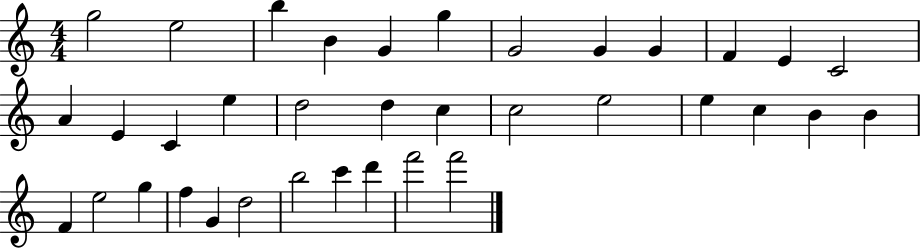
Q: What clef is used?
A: treble